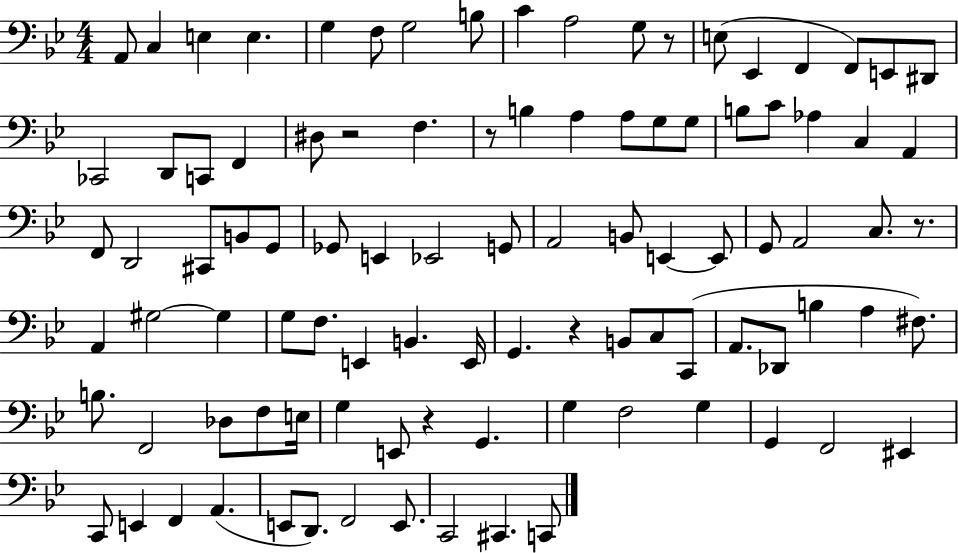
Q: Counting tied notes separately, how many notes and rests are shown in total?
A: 97